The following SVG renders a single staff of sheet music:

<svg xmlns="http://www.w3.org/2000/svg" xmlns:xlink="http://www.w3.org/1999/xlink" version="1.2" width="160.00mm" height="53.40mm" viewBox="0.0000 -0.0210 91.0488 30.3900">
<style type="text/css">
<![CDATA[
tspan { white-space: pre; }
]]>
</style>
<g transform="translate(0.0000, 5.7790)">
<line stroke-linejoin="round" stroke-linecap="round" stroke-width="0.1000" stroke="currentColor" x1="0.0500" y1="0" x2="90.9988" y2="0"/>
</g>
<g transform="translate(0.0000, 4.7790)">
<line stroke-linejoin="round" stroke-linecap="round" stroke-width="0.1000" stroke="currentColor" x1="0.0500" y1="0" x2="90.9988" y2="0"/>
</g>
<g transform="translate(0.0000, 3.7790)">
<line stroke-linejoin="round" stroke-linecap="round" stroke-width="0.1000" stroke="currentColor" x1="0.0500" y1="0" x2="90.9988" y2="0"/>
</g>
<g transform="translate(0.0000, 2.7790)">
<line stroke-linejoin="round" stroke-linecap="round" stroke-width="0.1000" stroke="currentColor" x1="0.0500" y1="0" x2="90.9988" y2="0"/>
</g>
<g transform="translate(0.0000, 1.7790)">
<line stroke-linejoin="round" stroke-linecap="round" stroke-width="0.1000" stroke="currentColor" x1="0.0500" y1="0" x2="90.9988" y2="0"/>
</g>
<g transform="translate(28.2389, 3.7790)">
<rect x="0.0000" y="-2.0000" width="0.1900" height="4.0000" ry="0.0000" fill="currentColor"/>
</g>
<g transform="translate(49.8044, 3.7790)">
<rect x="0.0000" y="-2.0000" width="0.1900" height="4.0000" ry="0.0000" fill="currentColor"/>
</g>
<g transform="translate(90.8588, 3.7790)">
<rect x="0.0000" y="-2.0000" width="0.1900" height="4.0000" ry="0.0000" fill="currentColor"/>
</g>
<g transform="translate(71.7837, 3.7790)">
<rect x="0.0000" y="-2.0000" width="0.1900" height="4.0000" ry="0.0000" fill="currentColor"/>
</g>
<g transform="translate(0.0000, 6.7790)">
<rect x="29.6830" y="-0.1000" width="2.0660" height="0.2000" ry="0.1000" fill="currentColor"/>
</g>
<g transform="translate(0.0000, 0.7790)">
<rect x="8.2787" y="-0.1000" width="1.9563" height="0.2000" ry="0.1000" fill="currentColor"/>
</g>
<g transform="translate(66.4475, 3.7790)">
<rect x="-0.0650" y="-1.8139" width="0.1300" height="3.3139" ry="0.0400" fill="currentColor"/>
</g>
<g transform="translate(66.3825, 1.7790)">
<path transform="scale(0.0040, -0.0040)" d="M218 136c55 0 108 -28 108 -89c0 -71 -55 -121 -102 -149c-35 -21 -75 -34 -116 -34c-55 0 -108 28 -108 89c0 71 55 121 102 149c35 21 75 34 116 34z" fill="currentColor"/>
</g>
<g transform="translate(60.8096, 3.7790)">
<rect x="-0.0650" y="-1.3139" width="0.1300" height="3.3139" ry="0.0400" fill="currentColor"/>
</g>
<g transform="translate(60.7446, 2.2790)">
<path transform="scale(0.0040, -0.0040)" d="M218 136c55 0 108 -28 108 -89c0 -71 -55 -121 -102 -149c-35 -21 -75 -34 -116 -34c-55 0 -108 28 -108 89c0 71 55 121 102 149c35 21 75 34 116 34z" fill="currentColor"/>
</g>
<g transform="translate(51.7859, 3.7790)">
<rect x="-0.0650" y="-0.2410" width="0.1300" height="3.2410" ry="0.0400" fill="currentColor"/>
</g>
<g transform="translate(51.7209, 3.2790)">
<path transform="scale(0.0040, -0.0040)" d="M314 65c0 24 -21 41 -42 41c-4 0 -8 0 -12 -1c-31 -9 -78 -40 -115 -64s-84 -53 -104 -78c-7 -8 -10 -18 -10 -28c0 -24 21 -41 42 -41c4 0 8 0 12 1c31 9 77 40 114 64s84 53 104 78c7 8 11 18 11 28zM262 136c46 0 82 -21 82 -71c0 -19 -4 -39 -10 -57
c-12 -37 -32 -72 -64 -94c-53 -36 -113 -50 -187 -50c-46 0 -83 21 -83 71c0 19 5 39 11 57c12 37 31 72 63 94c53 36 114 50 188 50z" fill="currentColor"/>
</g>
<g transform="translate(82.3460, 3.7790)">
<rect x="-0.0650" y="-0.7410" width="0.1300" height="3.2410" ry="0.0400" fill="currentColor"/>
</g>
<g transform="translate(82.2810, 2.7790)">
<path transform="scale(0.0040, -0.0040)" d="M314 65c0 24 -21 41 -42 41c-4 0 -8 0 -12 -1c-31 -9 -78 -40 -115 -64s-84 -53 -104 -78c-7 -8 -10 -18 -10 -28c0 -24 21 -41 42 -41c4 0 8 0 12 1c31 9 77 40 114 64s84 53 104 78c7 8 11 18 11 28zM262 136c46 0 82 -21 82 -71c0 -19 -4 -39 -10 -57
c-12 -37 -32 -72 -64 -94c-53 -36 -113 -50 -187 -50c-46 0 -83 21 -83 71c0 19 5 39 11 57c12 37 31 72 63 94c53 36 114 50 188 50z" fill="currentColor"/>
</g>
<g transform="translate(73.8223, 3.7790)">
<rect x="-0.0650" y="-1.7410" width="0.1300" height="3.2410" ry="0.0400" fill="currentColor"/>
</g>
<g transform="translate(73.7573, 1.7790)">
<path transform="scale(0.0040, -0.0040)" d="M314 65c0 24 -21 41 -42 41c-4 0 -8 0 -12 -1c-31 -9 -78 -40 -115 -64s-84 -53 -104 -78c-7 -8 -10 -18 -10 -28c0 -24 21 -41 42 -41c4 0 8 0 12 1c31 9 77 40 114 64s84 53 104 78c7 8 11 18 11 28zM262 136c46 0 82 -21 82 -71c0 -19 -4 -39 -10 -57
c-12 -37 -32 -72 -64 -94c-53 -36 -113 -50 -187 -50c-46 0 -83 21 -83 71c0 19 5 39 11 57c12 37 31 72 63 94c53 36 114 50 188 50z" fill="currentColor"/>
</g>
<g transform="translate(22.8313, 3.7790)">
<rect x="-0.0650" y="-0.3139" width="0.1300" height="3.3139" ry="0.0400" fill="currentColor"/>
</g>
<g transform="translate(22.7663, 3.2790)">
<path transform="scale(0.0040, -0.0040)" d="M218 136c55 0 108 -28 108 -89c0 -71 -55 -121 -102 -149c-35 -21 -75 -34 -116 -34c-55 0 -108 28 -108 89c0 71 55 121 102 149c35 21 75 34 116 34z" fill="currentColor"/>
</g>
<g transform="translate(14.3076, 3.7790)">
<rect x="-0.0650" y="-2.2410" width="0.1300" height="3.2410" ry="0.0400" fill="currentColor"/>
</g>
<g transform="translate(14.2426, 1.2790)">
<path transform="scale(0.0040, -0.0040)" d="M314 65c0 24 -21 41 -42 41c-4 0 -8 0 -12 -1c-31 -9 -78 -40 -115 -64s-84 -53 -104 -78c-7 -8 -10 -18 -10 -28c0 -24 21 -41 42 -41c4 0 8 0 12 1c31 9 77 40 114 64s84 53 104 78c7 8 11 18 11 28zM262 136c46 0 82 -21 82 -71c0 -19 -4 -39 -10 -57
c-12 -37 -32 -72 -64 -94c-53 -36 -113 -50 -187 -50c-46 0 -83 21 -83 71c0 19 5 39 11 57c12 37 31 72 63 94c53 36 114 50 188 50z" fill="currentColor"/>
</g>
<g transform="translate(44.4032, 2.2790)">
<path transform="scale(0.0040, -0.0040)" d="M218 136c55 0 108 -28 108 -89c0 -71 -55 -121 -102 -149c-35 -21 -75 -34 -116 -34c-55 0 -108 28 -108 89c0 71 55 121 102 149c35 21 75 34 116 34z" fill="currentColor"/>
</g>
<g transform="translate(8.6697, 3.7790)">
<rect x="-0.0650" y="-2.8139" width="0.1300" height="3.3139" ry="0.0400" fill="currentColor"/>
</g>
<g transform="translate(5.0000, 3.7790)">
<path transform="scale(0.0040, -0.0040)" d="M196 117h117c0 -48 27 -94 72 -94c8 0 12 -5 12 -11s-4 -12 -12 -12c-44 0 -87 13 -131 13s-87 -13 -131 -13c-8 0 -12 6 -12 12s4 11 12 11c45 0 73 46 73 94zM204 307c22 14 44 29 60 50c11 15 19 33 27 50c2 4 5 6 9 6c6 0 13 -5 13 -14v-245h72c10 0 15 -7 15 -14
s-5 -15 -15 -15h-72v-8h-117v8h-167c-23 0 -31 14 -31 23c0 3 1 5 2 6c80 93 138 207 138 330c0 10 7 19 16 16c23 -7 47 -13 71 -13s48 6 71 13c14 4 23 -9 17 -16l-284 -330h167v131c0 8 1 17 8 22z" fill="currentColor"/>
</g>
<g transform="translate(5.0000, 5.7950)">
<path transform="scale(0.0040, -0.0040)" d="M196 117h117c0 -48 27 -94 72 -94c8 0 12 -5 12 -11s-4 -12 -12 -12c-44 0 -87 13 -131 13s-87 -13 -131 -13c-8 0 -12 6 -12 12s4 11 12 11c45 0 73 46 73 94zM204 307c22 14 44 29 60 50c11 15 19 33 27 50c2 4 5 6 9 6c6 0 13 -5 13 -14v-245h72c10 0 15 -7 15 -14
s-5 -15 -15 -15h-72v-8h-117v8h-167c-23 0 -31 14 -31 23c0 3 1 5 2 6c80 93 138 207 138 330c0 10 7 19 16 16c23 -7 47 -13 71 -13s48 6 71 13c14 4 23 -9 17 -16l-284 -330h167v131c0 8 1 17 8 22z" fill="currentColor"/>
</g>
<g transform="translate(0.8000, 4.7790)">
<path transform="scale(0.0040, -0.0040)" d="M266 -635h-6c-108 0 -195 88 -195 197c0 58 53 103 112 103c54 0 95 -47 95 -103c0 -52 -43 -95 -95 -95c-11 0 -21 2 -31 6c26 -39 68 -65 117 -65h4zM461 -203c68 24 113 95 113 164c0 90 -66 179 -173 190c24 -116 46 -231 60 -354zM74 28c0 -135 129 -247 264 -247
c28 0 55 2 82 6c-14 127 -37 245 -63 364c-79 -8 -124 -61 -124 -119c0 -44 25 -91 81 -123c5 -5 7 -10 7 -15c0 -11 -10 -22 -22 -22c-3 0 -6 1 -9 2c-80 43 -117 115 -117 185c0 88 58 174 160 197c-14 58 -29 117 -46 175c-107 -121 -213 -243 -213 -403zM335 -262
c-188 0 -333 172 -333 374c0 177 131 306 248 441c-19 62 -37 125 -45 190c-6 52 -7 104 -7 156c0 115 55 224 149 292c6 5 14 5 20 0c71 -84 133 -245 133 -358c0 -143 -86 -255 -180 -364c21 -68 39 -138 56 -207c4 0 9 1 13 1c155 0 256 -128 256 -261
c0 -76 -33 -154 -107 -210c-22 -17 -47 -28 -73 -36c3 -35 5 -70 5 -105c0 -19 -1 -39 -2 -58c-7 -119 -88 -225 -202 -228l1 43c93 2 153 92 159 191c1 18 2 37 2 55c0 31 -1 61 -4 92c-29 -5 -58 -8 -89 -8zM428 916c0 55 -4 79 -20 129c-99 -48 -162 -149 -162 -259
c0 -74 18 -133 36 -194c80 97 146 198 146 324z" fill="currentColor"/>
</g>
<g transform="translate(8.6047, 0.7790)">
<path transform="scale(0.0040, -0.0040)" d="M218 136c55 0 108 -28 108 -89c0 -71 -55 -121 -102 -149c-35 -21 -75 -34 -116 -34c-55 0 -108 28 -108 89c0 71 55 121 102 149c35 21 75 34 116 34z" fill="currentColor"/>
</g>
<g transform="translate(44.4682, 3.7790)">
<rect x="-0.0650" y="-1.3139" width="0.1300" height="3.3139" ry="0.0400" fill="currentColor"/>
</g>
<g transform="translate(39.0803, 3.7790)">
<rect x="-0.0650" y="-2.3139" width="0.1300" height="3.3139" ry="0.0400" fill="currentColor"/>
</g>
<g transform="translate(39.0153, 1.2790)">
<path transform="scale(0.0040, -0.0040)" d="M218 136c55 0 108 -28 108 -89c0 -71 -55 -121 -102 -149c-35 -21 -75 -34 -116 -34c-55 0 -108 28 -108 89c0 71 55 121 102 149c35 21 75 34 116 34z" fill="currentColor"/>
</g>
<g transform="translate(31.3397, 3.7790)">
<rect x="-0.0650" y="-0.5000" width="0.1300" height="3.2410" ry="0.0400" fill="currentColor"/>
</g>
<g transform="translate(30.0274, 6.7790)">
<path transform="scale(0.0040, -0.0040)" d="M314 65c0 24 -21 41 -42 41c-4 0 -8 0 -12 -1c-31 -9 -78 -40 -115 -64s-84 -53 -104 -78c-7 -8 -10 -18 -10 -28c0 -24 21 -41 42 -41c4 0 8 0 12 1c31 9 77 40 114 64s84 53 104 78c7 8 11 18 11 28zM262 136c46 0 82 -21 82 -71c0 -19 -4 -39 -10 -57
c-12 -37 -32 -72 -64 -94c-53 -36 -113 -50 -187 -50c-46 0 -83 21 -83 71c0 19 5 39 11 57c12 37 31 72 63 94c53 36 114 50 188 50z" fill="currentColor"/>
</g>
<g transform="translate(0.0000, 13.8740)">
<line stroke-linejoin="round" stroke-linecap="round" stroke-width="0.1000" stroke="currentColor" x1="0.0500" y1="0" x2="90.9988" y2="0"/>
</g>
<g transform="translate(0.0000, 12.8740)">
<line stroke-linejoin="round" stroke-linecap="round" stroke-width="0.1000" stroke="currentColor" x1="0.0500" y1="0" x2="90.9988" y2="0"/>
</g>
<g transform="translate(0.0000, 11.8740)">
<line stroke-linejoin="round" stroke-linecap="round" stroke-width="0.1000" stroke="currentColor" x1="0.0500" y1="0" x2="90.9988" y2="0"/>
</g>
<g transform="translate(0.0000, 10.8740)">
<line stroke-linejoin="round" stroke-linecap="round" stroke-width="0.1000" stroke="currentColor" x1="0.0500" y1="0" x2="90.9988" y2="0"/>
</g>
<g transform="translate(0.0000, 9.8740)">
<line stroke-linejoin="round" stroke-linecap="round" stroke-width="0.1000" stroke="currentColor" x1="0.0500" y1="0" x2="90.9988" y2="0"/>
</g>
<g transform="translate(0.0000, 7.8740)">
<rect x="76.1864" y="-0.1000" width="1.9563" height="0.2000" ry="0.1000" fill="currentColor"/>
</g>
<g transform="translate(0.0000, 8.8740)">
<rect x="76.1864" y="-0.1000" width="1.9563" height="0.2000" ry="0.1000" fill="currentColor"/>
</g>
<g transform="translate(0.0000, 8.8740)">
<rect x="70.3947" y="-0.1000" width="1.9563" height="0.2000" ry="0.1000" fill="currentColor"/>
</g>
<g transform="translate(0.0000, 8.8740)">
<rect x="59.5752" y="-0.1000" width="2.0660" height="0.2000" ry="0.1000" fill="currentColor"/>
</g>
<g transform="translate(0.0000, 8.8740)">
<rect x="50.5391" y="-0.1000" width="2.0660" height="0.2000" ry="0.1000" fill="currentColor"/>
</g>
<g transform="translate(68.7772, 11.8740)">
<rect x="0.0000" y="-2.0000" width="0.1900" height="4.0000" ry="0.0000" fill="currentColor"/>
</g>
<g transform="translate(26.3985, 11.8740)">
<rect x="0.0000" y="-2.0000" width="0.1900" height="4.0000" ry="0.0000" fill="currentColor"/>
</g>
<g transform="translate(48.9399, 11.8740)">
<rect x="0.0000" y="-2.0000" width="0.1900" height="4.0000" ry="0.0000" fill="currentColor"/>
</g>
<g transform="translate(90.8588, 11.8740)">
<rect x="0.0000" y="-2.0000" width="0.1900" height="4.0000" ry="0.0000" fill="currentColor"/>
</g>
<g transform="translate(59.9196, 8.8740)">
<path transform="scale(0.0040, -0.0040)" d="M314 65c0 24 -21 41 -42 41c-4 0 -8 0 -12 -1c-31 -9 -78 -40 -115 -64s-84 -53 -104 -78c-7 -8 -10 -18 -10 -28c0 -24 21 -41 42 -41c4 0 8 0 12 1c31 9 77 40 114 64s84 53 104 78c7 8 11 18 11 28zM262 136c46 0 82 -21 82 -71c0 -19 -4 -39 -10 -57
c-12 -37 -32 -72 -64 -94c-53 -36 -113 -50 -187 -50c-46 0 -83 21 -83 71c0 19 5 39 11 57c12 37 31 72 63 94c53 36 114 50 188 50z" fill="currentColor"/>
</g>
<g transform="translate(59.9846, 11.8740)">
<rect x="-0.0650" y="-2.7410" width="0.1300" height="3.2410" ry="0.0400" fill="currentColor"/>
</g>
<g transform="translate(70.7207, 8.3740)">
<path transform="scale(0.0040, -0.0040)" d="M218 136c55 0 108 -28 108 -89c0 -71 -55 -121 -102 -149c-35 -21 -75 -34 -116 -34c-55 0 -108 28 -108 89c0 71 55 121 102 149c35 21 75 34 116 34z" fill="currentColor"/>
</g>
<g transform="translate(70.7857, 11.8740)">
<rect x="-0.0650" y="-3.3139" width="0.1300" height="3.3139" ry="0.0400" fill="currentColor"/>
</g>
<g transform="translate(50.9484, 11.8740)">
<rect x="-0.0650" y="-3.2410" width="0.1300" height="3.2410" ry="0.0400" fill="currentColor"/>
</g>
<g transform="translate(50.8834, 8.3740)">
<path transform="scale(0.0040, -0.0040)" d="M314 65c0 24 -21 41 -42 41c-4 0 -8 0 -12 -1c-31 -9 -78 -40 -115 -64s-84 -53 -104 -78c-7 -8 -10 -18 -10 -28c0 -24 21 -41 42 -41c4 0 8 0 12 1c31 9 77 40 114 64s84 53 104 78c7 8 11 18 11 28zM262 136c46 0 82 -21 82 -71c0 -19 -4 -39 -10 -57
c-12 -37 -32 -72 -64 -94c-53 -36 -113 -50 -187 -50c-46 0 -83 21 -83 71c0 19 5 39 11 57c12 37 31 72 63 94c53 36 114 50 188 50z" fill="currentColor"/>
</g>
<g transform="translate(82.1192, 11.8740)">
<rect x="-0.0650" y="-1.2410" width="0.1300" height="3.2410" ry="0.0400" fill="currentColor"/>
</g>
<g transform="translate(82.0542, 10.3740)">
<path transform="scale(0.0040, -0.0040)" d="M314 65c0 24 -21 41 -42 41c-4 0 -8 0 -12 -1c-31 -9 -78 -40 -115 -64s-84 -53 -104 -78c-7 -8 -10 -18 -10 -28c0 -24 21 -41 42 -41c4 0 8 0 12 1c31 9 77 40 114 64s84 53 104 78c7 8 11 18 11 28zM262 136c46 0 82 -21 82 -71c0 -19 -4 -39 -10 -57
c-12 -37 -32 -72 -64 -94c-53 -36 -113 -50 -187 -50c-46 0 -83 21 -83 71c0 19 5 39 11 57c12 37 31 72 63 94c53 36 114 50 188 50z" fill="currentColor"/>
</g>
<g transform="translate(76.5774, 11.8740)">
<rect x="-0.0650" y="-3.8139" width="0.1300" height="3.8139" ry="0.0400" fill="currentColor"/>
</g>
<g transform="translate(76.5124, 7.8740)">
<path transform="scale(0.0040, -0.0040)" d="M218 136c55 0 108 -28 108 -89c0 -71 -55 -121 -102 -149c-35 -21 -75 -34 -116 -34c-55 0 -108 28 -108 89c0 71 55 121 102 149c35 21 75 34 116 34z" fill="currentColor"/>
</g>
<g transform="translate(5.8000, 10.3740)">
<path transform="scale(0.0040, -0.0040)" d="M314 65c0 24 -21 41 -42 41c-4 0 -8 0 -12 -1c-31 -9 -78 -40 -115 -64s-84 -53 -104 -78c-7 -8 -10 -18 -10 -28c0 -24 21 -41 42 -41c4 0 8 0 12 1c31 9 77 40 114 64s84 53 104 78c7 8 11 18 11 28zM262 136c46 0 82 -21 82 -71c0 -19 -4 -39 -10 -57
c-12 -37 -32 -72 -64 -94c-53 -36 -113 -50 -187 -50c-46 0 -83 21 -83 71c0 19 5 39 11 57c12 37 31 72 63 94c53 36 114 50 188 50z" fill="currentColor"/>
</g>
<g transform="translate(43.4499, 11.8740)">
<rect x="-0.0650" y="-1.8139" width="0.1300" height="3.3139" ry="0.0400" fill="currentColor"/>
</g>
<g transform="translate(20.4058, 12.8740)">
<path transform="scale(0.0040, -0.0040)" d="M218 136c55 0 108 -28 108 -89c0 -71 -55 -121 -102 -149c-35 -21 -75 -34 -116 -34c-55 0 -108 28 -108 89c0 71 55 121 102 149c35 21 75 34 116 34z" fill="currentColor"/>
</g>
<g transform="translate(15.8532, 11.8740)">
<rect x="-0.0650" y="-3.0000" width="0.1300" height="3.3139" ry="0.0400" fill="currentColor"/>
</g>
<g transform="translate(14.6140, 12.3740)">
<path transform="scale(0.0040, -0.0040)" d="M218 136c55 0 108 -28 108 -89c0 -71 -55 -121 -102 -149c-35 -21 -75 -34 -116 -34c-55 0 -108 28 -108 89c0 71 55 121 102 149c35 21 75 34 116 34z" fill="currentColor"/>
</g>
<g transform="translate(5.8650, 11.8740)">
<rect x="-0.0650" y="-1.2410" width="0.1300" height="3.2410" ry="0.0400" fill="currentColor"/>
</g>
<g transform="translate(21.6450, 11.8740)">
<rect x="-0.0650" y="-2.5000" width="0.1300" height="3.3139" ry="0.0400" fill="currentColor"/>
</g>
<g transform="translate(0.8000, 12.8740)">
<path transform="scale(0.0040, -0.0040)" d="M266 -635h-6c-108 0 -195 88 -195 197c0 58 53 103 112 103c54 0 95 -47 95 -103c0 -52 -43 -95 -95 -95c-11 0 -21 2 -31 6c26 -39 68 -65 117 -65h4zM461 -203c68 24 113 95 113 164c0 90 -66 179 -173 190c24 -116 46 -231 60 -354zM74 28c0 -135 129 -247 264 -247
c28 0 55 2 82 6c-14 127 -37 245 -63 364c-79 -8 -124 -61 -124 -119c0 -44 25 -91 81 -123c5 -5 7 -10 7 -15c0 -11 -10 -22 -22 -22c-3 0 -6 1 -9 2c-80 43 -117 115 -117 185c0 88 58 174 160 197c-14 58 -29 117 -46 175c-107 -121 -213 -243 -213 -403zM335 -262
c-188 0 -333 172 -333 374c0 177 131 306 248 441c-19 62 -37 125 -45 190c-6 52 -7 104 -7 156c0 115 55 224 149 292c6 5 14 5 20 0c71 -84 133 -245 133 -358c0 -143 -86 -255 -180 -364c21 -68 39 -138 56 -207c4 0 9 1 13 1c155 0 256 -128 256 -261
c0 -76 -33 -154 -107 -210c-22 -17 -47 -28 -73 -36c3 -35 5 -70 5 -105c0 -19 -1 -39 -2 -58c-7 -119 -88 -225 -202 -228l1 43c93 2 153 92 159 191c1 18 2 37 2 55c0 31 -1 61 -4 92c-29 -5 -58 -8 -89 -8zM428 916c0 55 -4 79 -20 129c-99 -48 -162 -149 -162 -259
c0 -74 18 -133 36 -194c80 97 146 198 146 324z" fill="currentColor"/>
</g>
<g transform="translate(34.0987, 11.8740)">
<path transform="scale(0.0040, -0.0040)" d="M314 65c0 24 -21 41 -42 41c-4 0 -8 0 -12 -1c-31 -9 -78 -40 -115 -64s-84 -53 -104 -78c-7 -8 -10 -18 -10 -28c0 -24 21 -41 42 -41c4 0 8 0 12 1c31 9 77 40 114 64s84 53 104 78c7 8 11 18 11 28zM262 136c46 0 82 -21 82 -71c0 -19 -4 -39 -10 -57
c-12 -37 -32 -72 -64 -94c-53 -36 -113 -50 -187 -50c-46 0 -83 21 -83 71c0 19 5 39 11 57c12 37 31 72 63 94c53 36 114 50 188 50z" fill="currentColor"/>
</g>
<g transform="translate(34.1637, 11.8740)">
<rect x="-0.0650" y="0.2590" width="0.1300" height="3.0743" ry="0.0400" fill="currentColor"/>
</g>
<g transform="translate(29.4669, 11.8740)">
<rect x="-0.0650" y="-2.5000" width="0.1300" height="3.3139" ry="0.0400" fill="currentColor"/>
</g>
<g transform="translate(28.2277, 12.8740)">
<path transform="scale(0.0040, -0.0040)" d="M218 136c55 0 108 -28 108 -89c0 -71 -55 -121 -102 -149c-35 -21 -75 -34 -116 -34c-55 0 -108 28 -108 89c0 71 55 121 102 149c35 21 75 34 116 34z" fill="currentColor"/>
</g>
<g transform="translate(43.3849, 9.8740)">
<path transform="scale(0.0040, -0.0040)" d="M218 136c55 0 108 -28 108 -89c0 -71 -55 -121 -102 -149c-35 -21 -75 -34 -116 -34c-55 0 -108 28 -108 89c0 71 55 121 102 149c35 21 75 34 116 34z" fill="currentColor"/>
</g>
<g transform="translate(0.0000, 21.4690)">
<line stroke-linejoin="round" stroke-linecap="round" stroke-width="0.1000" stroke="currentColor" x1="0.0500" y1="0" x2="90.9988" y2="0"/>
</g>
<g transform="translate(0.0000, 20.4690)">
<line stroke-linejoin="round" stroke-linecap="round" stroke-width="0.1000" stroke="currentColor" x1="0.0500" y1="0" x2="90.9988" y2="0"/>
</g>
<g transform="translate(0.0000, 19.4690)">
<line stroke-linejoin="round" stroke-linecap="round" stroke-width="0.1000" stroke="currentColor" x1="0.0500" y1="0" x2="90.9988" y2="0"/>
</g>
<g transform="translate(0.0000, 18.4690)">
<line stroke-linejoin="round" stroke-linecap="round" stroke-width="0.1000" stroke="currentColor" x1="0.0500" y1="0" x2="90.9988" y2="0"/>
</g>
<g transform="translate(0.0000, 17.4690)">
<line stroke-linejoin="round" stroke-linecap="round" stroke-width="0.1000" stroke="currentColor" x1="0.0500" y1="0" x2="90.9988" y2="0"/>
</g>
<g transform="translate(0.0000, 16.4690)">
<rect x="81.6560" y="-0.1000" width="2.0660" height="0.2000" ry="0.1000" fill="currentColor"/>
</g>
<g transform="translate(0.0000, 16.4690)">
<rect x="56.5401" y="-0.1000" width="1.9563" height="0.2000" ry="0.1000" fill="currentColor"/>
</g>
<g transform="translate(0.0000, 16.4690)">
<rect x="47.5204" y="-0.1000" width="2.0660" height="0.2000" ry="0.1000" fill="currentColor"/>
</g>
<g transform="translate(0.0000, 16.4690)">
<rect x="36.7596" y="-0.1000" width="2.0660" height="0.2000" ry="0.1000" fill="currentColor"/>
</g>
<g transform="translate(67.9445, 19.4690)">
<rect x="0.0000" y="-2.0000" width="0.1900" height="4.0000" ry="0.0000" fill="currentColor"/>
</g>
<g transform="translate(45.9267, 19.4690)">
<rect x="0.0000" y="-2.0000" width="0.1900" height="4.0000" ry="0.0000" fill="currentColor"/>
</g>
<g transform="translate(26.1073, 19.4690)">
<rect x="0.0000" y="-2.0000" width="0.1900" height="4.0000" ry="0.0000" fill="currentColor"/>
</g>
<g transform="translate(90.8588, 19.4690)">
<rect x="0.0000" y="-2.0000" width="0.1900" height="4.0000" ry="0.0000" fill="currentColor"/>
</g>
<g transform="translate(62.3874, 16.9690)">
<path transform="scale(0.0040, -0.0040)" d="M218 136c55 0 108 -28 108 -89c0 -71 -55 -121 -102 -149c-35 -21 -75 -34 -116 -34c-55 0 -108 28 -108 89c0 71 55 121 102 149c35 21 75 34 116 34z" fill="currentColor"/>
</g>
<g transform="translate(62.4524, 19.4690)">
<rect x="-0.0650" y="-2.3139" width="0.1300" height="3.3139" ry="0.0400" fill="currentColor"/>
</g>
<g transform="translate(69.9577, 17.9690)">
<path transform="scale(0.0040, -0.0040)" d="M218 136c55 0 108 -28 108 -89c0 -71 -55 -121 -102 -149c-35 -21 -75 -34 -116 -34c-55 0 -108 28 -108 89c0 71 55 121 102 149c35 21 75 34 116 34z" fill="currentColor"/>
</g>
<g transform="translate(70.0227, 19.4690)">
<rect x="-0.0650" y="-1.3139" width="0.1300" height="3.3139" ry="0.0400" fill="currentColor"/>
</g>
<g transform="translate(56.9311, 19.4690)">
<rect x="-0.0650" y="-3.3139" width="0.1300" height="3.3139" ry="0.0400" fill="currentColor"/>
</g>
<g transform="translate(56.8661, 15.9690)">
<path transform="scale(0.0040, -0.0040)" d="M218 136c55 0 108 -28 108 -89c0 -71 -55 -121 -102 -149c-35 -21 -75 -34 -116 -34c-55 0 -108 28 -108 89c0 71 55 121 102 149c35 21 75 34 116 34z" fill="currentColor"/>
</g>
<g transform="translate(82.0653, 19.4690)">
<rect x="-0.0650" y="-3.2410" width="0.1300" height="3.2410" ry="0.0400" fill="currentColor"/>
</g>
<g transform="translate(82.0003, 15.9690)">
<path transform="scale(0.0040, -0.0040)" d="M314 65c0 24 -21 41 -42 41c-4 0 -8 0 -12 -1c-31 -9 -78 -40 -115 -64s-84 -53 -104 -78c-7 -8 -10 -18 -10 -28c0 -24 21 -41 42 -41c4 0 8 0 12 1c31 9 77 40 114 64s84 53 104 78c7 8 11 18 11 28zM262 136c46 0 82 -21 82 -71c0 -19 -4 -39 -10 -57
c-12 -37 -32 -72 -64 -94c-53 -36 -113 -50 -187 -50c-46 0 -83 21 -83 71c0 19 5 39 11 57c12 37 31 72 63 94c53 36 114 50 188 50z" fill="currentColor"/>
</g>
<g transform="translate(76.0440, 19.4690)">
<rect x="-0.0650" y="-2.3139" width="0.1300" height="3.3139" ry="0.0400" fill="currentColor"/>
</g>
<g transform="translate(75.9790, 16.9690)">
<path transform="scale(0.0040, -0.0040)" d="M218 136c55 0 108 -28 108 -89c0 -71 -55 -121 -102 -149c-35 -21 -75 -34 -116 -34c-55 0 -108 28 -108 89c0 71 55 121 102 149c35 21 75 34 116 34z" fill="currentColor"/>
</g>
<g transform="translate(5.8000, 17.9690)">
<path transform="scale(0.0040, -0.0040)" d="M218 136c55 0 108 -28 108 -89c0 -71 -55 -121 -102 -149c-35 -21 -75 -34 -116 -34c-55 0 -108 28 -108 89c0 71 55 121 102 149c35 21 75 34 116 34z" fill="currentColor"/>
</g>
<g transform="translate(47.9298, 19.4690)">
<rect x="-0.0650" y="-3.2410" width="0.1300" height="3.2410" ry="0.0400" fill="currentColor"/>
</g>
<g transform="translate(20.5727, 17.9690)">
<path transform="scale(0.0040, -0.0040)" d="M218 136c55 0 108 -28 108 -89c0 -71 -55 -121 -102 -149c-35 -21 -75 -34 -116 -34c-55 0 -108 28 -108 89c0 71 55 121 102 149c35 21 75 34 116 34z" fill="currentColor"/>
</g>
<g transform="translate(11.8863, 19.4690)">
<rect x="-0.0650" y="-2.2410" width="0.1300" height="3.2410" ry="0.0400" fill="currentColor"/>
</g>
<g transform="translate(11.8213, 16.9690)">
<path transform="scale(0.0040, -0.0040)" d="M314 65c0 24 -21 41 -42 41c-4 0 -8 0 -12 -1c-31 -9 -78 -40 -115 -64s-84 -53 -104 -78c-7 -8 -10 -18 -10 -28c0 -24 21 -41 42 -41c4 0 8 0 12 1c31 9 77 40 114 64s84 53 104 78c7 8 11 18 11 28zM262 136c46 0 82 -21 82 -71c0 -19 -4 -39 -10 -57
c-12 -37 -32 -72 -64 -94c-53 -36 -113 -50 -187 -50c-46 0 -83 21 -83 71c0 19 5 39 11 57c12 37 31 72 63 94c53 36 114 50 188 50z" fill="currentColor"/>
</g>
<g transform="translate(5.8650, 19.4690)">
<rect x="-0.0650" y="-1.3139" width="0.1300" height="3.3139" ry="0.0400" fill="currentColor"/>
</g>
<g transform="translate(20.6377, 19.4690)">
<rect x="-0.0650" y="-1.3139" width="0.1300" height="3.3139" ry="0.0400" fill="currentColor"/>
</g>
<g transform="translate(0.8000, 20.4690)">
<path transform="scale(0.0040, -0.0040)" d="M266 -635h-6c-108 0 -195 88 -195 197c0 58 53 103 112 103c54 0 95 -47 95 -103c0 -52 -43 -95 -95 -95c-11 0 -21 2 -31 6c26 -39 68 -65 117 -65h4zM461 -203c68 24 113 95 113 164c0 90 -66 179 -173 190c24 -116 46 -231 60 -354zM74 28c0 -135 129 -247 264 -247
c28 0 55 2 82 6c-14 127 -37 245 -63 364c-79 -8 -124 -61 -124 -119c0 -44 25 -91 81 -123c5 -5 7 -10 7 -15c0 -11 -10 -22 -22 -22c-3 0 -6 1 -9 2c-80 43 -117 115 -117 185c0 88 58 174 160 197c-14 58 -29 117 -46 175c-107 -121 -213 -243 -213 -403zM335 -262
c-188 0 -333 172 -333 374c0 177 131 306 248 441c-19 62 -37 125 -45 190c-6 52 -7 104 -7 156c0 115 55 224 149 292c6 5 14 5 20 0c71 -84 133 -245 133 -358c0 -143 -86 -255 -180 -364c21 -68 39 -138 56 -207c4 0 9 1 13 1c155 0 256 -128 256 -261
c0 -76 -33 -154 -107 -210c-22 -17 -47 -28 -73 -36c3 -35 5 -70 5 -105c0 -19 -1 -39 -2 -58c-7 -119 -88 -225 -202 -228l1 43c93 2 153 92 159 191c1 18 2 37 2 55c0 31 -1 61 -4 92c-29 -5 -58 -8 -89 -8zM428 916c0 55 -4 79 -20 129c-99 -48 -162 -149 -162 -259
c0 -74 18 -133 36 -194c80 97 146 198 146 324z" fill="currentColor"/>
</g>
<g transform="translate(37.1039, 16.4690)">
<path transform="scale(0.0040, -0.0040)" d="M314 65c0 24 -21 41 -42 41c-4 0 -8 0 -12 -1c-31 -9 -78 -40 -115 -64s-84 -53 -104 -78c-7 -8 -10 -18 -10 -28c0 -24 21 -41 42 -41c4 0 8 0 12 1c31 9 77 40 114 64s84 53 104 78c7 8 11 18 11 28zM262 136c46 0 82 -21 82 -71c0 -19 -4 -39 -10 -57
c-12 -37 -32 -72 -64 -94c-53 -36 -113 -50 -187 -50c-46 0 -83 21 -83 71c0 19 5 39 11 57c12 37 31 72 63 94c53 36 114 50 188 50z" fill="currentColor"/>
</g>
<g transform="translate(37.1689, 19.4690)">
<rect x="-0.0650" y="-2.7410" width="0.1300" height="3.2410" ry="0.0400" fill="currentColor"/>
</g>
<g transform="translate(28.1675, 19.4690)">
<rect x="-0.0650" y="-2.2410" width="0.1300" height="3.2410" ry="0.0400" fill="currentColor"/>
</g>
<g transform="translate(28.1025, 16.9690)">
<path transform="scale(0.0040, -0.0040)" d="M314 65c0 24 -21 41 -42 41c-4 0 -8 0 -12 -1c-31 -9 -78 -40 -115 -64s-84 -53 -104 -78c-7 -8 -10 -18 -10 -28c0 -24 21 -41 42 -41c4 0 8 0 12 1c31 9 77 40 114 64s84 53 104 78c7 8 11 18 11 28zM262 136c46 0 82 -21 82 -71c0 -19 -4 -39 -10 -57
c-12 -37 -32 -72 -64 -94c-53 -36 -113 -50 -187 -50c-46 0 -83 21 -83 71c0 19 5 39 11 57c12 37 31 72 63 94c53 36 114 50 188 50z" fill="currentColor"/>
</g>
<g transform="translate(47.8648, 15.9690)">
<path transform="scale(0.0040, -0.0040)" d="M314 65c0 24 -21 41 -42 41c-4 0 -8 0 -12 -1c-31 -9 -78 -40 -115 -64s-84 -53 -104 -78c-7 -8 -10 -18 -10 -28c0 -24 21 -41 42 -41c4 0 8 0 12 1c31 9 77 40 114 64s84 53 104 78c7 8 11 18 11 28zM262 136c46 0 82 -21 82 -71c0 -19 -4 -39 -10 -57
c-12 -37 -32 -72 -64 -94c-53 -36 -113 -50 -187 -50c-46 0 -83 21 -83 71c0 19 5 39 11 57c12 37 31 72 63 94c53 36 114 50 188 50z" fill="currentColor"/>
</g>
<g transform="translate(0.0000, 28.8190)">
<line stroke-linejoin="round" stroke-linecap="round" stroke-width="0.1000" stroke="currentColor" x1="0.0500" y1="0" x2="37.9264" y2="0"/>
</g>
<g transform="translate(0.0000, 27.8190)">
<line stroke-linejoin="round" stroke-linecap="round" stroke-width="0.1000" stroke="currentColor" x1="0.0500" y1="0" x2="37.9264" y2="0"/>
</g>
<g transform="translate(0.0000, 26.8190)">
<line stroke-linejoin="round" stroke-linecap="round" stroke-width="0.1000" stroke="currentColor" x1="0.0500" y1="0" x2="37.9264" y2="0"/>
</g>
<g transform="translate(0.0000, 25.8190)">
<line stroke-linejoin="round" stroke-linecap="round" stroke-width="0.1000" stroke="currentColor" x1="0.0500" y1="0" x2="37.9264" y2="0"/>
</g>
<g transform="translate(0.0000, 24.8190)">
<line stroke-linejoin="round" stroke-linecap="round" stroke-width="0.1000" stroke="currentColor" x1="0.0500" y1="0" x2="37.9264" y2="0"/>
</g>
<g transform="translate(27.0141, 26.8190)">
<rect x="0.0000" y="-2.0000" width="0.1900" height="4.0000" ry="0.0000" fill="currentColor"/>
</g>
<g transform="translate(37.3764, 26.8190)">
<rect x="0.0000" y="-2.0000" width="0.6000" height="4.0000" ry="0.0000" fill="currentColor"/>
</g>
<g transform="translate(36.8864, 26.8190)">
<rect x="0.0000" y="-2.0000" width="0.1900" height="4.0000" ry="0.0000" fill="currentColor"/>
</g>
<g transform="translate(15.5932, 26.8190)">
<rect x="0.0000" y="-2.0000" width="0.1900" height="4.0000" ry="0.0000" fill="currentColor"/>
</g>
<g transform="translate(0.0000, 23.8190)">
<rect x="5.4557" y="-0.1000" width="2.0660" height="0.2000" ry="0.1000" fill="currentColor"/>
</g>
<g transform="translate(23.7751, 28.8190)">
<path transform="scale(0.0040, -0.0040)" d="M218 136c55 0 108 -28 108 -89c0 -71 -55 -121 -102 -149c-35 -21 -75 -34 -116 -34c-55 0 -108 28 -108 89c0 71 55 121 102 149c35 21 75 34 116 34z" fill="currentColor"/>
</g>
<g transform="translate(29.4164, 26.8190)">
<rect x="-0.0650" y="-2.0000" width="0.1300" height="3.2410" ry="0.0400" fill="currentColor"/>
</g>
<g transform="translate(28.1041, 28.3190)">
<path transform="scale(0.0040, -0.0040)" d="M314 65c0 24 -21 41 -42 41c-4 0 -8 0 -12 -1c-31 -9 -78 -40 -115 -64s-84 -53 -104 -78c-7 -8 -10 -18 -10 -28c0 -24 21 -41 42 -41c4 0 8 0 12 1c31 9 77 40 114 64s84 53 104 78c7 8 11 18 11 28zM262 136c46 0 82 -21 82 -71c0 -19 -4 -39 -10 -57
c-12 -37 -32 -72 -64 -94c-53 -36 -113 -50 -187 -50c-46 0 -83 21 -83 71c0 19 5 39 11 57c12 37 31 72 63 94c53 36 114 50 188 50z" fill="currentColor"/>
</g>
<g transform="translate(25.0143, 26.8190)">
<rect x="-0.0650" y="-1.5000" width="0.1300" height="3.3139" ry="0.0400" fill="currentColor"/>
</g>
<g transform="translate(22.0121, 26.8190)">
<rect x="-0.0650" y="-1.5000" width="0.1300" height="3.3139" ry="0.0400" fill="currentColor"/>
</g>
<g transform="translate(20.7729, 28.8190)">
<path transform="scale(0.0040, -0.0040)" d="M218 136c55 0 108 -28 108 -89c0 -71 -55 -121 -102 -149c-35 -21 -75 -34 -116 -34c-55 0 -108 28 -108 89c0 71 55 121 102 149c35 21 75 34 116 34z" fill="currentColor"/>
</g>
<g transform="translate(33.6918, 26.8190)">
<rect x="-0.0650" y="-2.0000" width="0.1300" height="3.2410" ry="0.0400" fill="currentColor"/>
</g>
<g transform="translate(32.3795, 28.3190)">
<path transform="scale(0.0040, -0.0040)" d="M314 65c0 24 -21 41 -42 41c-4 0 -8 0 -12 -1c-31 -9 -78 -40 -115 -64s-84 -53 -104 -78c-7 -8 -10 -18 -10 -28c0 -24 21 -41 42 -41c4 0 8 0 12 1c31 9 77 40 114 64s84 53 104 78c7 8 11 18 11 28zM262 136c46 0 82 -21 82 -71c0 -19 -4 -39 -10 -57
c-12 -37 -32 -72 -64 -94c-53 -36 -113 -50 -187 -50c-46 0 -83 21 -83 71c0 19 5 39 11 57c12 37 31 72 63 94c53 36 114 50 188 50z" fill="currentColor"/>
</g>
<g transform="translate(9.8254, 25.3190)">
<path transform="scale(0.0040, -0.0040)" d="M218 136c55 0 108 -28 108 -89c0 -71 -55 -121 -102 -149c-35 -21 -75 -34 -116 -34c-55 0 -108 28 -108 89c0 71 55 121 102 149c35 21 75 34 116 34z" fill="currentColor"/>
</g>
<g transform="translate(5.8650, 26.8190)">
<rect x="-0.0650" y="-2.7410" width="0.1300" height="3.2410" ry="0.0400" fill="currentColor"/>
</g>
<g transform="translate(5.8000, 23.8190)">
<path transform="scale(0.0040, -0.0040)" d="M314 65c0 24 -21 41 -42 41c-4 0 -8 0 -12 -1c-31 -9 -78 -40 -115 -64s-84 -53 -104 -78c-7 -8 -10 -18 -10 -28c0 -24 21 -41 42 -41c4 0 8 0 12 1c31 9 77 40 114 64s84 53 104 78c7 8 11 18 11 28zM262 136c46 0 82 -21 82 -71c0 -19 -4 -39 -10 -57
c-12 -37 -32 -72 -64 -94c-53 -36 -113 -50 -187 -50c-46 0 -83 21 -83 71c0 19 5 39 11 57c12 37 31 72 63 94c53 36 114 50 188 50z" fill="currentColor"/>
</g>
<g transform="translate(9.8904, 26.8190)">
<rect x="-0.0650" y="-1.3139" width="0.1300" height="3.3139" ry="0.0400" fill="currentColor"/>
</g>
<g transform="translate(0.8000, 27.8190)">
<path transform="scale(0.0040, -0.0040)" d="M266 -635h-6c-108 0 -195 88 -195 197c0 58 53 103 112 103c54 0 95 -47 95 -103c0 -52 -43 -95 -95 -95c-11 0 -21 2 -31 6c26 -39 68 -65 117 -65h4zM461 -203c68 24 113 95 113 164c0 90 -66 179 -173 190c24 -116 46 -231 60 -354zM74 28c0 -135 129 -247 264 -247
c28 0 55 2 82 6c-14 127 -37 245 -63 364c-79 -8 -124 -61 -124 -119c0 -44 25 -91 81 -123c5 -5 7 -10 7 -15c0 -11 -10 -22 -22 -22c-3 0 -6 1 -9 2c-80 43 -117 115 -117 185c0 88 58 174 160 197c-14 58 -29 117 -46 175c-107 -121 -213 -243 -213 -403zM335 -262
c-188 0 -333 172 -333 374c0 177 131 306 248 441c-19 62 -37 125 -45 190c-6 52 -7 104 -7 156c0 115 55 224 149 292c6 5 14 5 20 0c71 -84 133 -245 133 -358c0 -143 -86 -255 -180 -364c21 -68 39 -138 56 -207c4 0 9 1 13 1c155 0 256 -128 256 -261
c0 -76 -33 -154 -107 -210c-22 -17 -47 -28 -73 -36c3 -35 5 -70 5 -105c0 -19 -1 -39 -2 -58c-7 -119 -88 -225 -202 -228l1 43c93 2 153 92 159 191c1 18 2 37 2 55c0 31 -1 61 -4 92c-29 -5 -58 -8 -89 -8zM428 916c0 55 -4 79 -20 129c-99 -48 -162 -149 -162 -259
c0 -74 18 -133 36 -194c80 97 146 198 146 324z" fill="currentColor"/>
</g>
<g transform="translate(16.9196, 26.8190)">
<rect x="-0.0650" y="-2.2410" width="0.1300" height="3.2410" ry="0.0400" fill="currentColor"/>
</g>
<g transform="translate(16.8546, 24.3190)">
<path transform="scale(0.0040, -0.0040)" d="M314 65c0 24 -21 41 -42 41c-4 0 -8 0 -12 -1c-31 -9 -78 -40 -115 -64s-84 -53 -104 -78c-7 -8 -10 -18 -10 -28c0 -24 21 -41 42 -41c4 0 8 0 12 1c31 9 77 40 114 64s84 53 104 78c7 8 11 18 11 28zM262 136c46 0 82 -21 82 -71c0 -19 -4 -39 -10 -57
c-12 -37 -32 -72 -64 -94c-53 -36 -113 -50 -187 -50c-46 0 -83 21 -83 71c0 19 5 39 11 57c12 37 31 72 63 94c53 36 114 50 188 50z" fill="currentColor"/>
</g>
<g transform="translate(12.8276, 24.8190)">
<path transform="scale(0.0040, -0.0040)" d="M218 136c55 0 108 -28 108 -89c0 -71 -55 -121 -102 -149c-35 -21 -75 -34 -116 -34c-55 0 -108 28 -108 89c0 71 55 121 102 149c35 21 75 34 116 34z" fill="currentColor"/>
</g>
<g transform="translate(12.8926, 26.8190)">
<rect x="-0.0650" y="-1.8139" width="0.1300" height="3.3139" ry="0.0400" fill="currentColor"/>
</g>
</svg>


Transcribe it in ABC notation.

X:1
T:
M:4/4
L:1/8
K:C
a2 g4 c2 | C4 g2 e2 | c4 e2 f2 | f4 d4 |
e4 A2 G2 | G2 B4 f2 | b4 a4 | b2 c'2 e4 |
e2 g4 e2 | g4 a4 | b4 b2 g2 | e2 g2 b4 |
a4 e2 f2 | g4 E2 E2 | F4 F4 |]